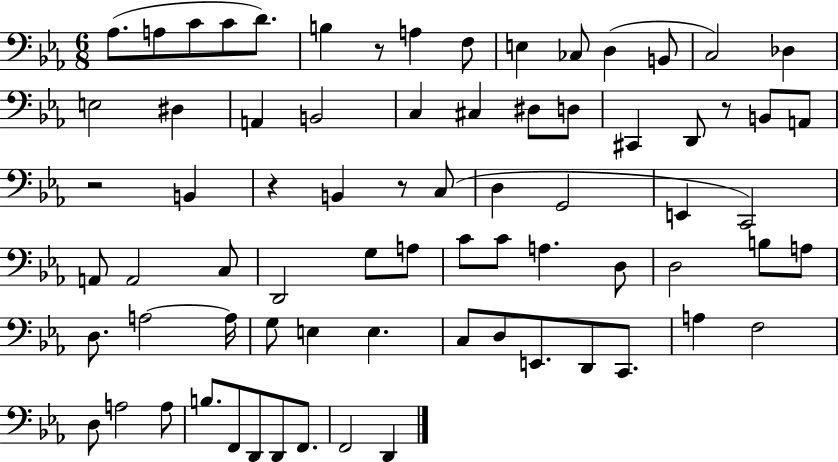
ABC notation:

X:1
T:
M:6/8
L:1/8
K:Eb clef=bass
(A,3/2 =A, C C D3/2) | =B,2 z =A,2 F, | =E,2 _C, (D,2 =B,, | C,4) _D,2 |
=E,4 ^D,2 | =A,,2 =B,,4 | C,2 ^C,2 ^D, =D, | ^C,,2 D,, z =B,, =A,, |
z4 =B,,2 | z2 =B,,2 z (C, | D,2 G,,4 | =E,,2 C,,4) |
=A,, =A,,4 C, | D,,4 G, =A, | C C =A,3 D, | D,4 =B, =A, |
D,3/2 =A,4- =A,/2 | G, =E,2 =E,3 | C, D, =E,,3/2 D,, C,,3/2 | =A,2 F,4 |
D, =A,4 =A, | =B,3/2 F,, D,, D,, F,,3/2 | F,,4 D,,2 |]